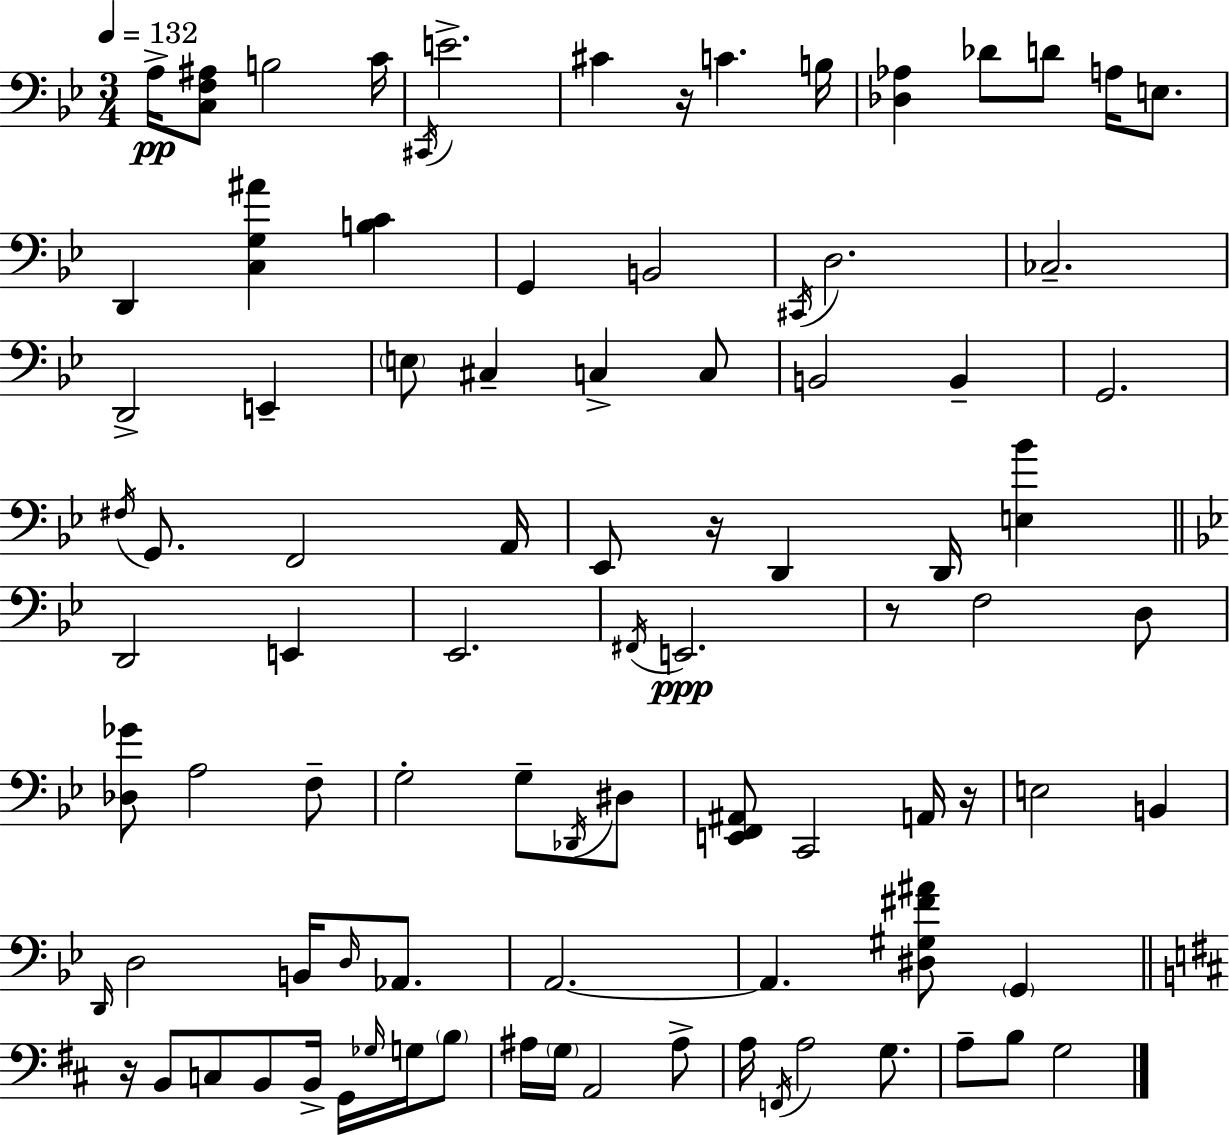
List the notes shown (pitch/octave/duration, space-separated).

A3/s [C3,F3,A#3]/e B3/h C4/s {C#2/s} E4/h. C#4/q R/s C4/q. B3/s [Db3,Ab3]/q Db4/e D4/e A3/s E3/e. D2/q [C3,G3,A#4]/q [B3,C4]/q G2/q B2/h {C#2/s} D3/h. Cb3/h. D2/h E2/q E3/e C#3/q C3/q C3/e B2/h B2/q G2/h. {F#3/s} G2/e. F2/h A2/s Eb2/e R/s D2/q D2/s [E3,Bb4]/q D2/h E2/q Eb2/h. {F#2/s} E2/h. R/e F3/h D3/e [Db3,Gb4]/e A3/h F3/e G3/h G3/e {Db2/s} D#3/e [E2,F2,A#2]/e C2/h A2/s R/s E3/h B2/q {D2/s} D3/h B2/s {D3/s} Ab2/e. A2/h. A2/q. [D#3,G#3,F#4,A#4]/e G2/q R/s B2/e C3/e B2/e B2/s G2/s {Gb3/s} G3/s B3/e A#3/s G3/s A2/h A#3/e A3/s {F2/s} A3/h G3/e. A3/e B3/e G3/h